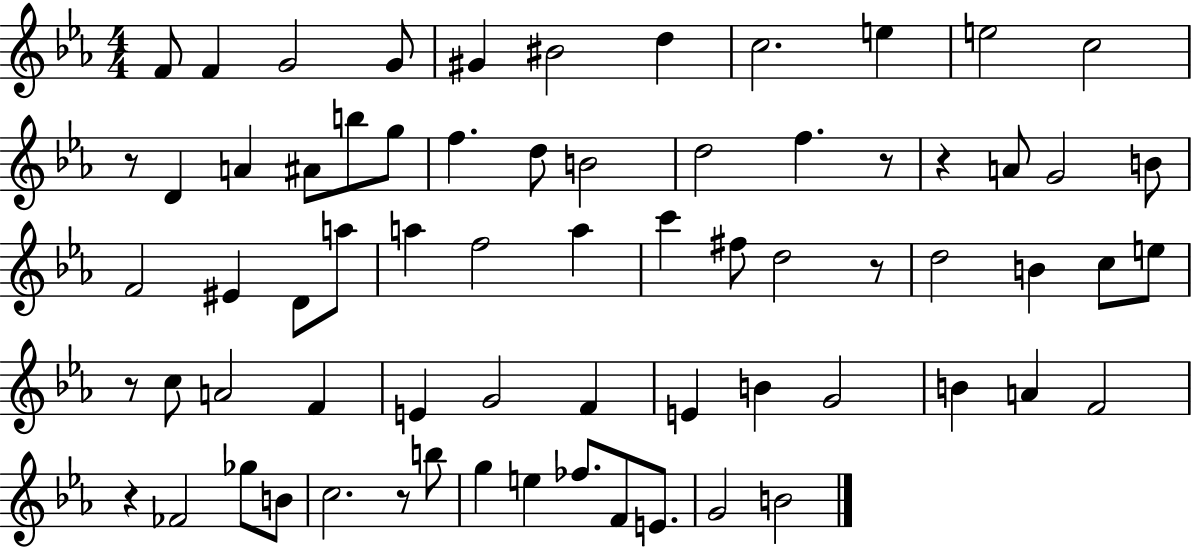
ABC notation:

X:1
T:
M:4/4
L:1/8
K:Eb
F F2 G4 G | ^G2 ^B4 d2 | c6 =e2 | =e4 c4 |
z D2 =A2 ^A =b g | f3 d =B4 | d4 f3 z | z2 =A G4 =B |
F4 ^E2 D =a | =a2 f4 =a2 | c'2 ^f d4 z | d4 =B2 c =e |
z c =A4 F2 | =E2 G4 F2 | =E2 =B2 G4 | =B2 =A2 F4 |
z2 _F4 _g =B | c6 z =b | g2 =e2 _f3/2 =F =E3/2 | G4 =B4 |]